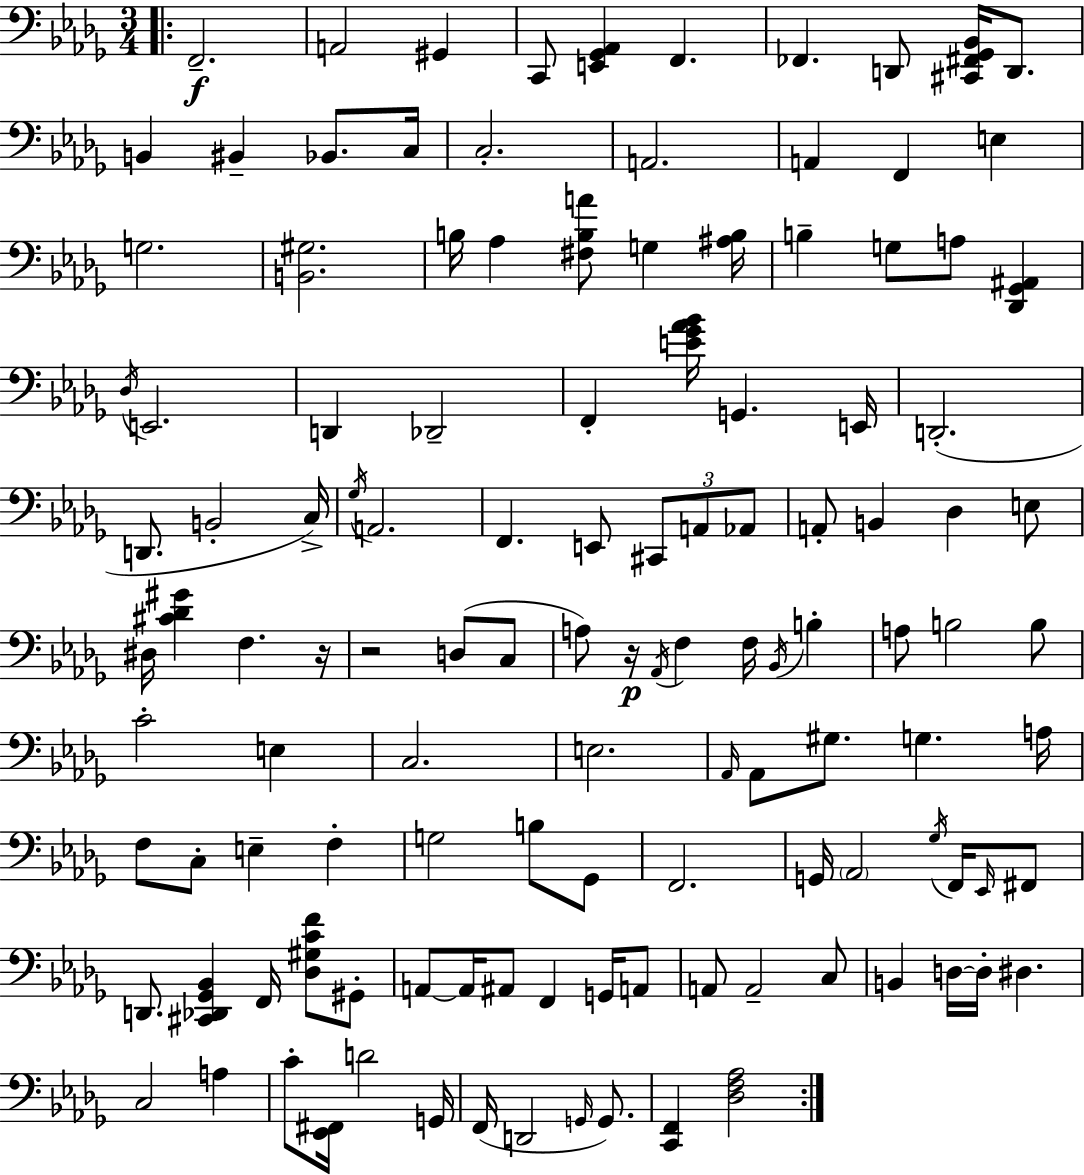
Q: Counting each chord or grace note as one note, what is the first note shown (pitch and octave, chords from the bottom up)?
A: F2